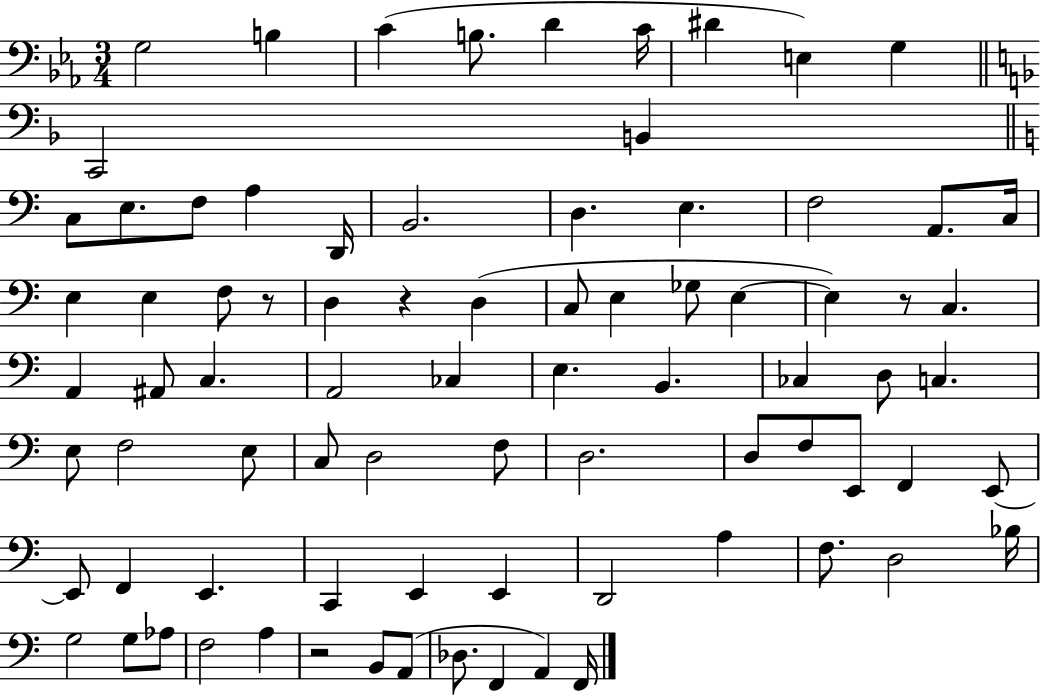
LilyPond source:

{
  \clef bass
  \numericTimeSignature
  \time 3/4
  \key ees \major
  g2 b4 | c'4( b8. d'4 c'16 | dis'4 e4) g4 | \bar "||" \break \key f \major c,2 b,4 | \bar "||" \break \key a \minor c8 e8. f8 a4 d,16 | b,2. | d4. e4. | f2 a,8. c16 | \break e4 e4 f8 r8 | d4 r4 d4( | c8 e4 ges8 e4~ | e4) r8 c4. | \break a,4 ais,8 c4. | a,2 ces4 | e4. b,4. | ces4 d8 c4. | \break e8 f2 e8 | c8 d2 f8 | d2. | d8 f8 e,8 f,4 e,8~ | \break e,8 f,4 e,4. | c,4 e,4 e,4 | d,2 a4 | f8. d2 bes16 | \break g2 g8 aes8 | f2 a4 | r2 b,8 a,8( | des8. f,4 a,4) f,16 | \break \bar "|."
}